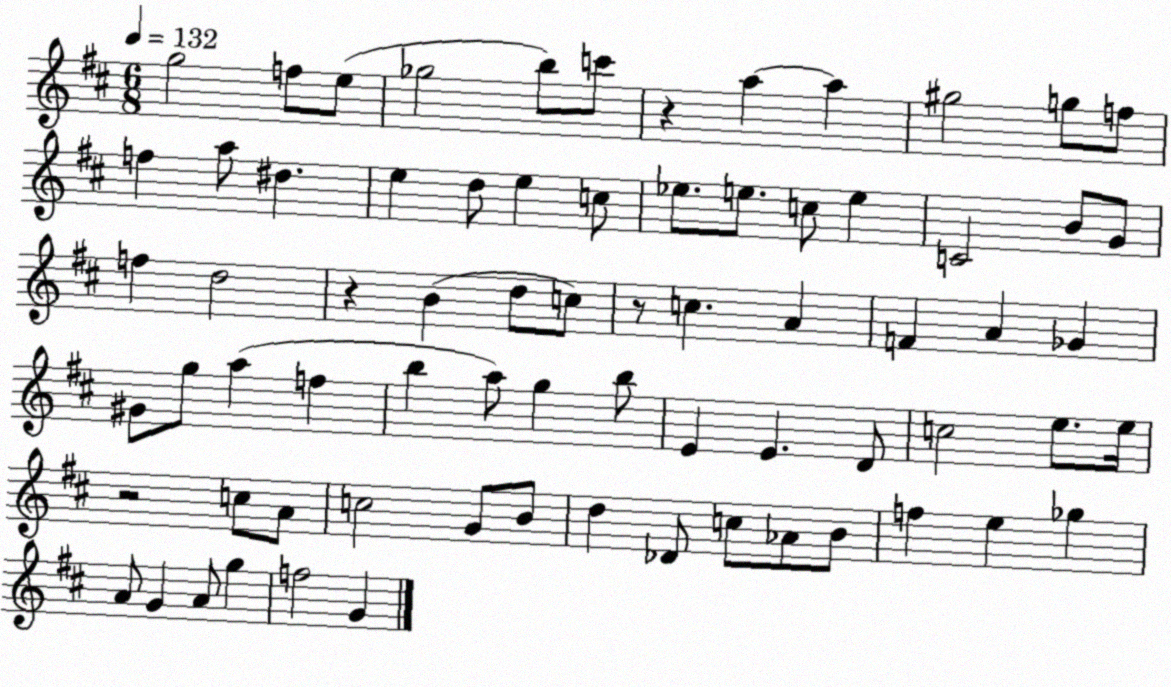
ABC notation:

X:1
T:
M:6/8
L:1/8
Q:1/4=132
K:D
g4 =f (e | _g4 b) =c' | z2 a2- a2 | ^g4 =g =f |
=f2 a ^d3 | e2 d e2 =c | _e3/2 =e3/2 =c =e2 | =C4 B G |
=f2 d4 | z2 (B2 d =c) | z =c3 A2 | =F2 A2 _G2 |
^G =g (a2 =f2 | b2 a) g2 b | E2 E3 D | =c4 e3/2 e/2 |
z4 =c A | =c4 G B | d2 _D =c _A B | =f2 e2 _g2 |
A G2 A g2 | =f4 G2 |]